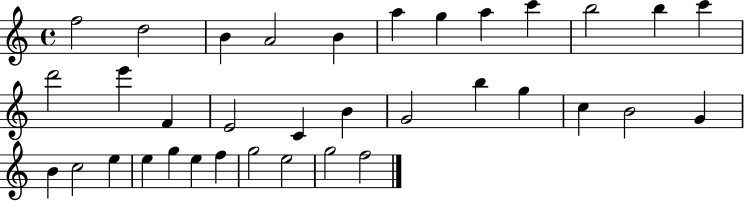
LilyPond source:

{
  \clef treble
  \time 4/4
  \defaultTimeSignature
  \key c \major
  f''2 d''2 | b'4 a'2 b'4 | a''4 g''4 a''4 c'''4 | b''2 b''4 c'''4 | \break d'''2 e'''4 f'4 | e'2 c'4 b'4 | g'2 b''4 g''4 | c''4 b'2 g'4 | \break b'4 c''2 e''4 | e''4 g''4 e''4 f''4 | g''2 e''2 | g''2 f''2 | \break \bar "|."
}